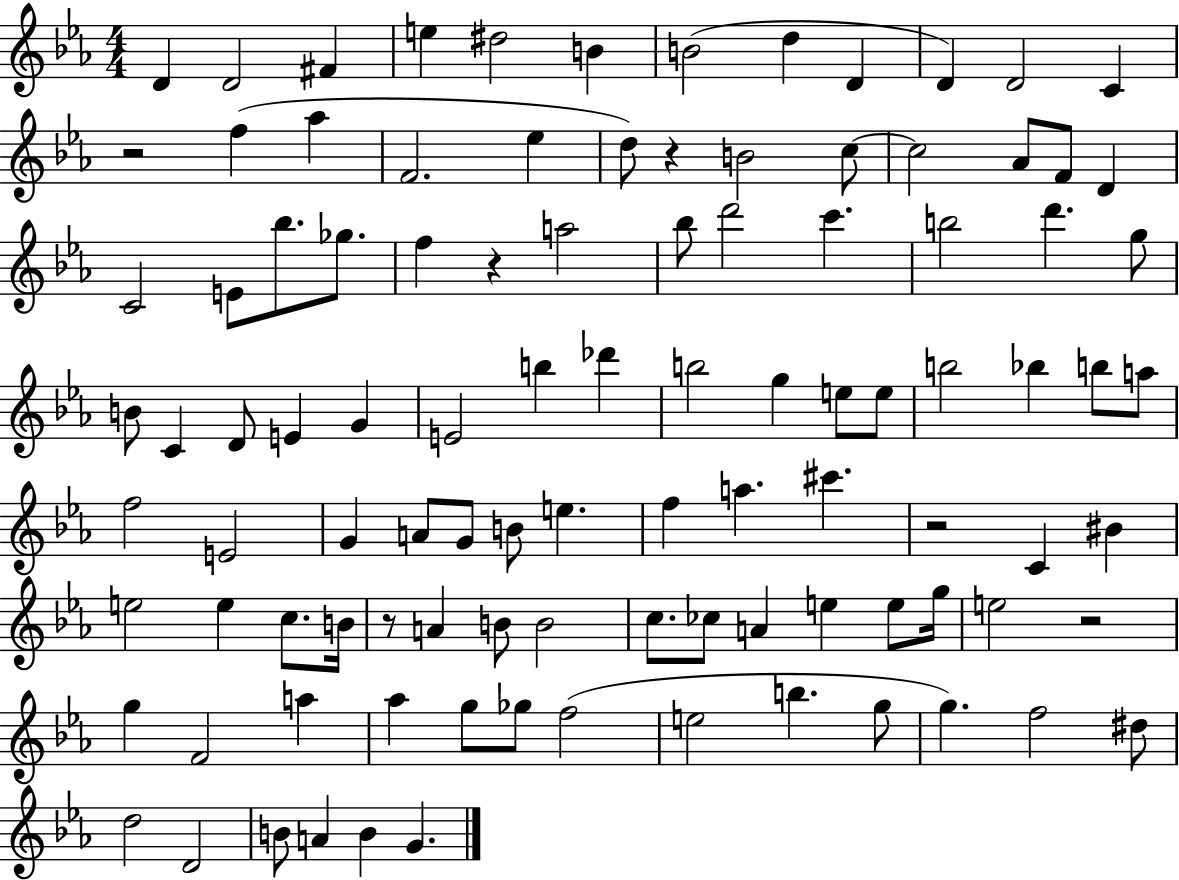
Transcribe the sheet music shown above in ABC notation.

X:1
T:
M:4/4
L:1/8
K:Eb
D2 D4 ^F2 | =e2 ^d4 =B2 | (=B4 d2 D2 | D2) D4 C2 |
z4 (f2 a2 | F6 e2 | d) z2 =B4 c- | c4 A F D2 |
C4 =E b3/2 _g3/2 | f2 z2 =a4 | b d'4 c'3 | =b4 d'3 g |
=B C2 D =E2 G2 | =E4 =b2 _d'2 | =b4 g2 =e =e | =b4 _b2 =b =a |
f4 =E4 | G2 =A G =B =e3 | f2 =a3 ^c'3 | z4 C2 ^B2 |
=e4 =e2 c3/2 =B/2 | z =A2 =B =B4 | c3/2 _c =A2 =e2 =e g/2 | =e4 z4 |
g2 F4 =a2 | a2 g _g (f4 | =e4 =b3 g | g3) f4 ^d |
d4 D4 | =B =A2 =B2 G3 |]